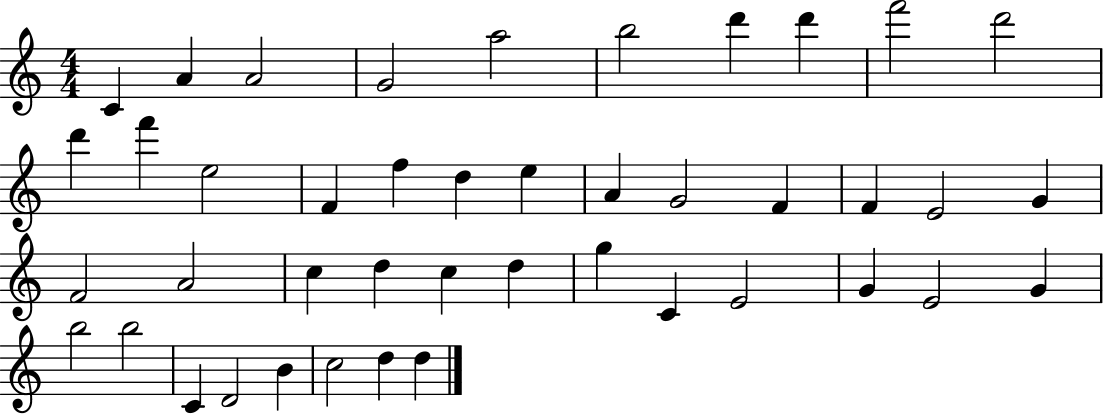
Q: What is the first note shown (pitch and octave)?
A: C4